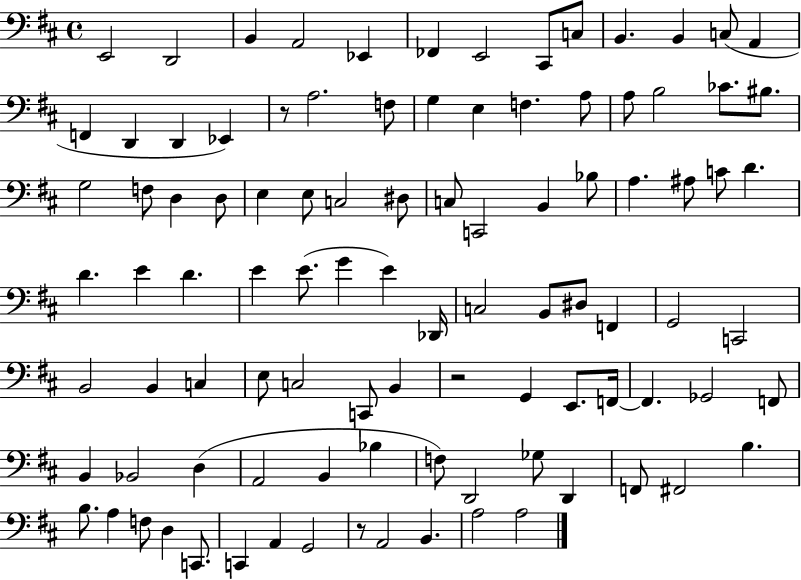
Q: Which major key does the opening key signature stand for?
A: D major